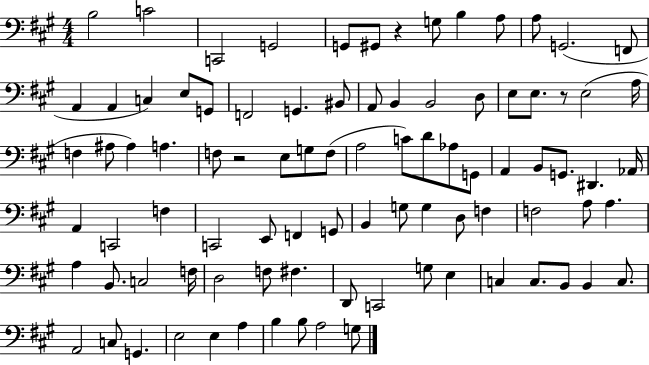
B3/h C4/h C2/h G2/h G2/e G#2/e R/q G3/e B3/q A3/e A3/e G2/h. F2/e A2/q A2/q C3/q E3/e G2/e F2/h G2/q. B#2/e A2/e B2/q B2/h D3/e E3/e E3/e. R/e E3/h A3/s F3/q A#3/e A#3/q A3/q. F3/e R/h E3/e G3/e F3/e A3/h C4/e D4/e Ab3/e G2/e A2/q B2/e G2/e. D#2/q. Ab2/s A2/q C2/h F3/q C2/h E2/e F2/q G2/e B2/q G3/e G3/q D3/e F3/q F3/h A3/e A3/q. A3/q B2/e. C3/h F3/s D3/h F3/e F#3/q. D2/e C2/h G3/e E3/q C3/q C3/e. B2/e B2/q C3/e. A2/h C3/e G2/q. E3/h E3/q A3/q B3/q B3/e A3/h G3/e